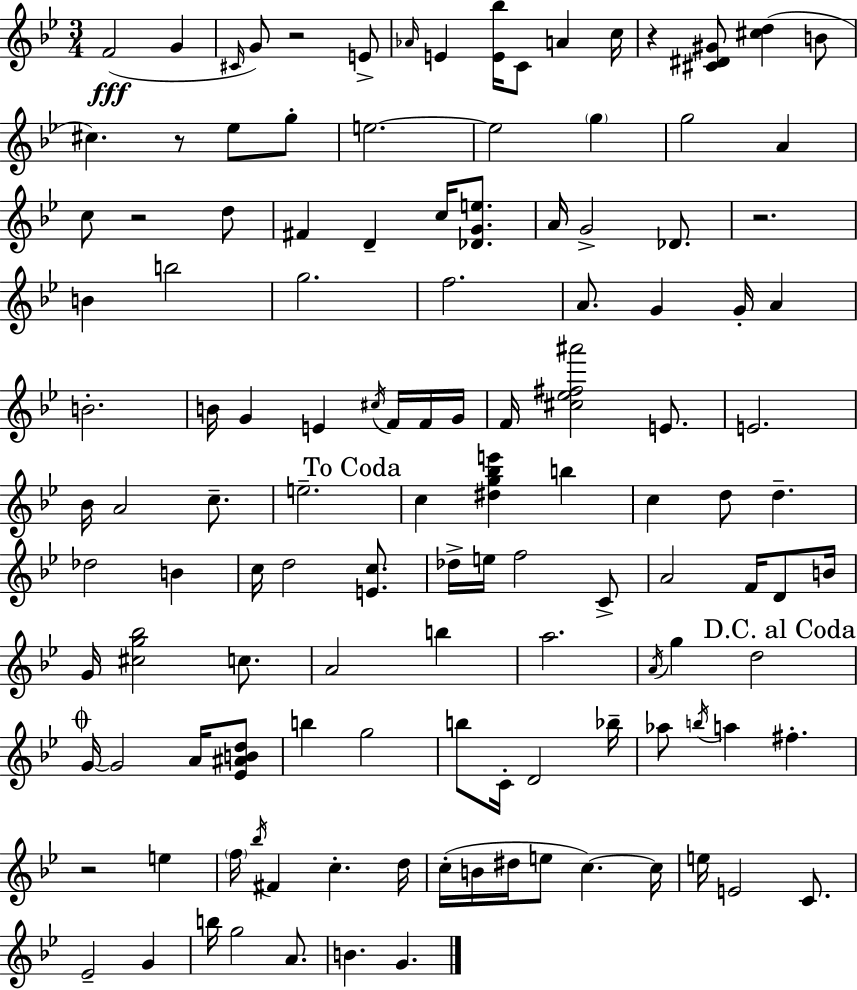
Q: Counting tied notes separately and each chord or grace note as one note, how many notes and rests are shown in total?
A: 125